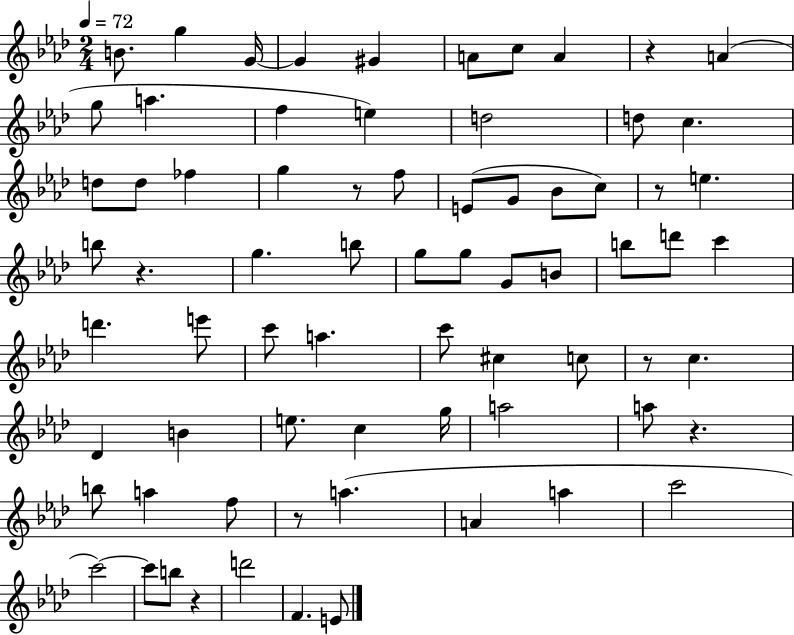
X:1
T:
M:2/4
L:1/8
Q:1/4=72
K:Ab
=B3/2 g2 G/2- | G2 ^G2 | =A c =A2 | z2 (=A2 |
g =a3 | f2 =e2) | =d4 | =d c3 |
=d =d _f2 | g2 z f | (=E G B c) | z =e3 |
=b z3 | g3 =b | g g G =B | =b =d' c'2 |
=d'3 =e' | c' =a3 | c' ^c2 =c | z c3 |
D2 =B2 | =e3/2 c2 g/2 | =a4 | =a z3 |
=b =a2 f | z (=a3 | =A2 =a2 | c'4 |
c'4-) | c' =b z2 | =d'4 | F3 =E |]